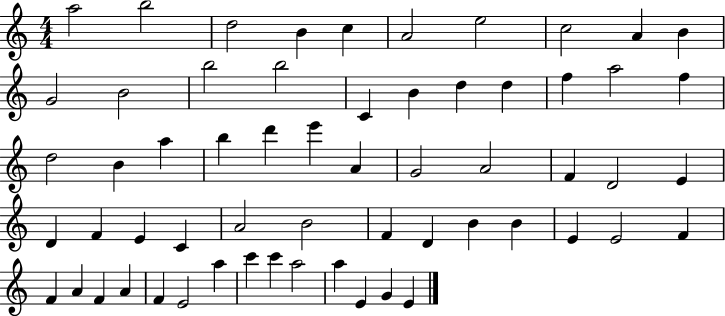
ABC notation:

X:1
T:
M:4/4
L:1/8
K:C
a4 b4 | d4 B2 c2 | A4 e4 | c4 A2 B2 |
G4 B4 | b4 b4 | C2 B2 d2 d2 | f2 a4 f2 |
d4 B2 a2 | b2 d'2 e'2 A2 | G4 A4 | F2 D4 E2 |
D2 F2 E2 C2 | A4 B4 | F2 D2 B2 B2 | E2 E4 F2 |
F2 A2 F2 A2 | F2 E4 a2 | c'2 c'2 a4 | a2 E2 G2 E2 |]